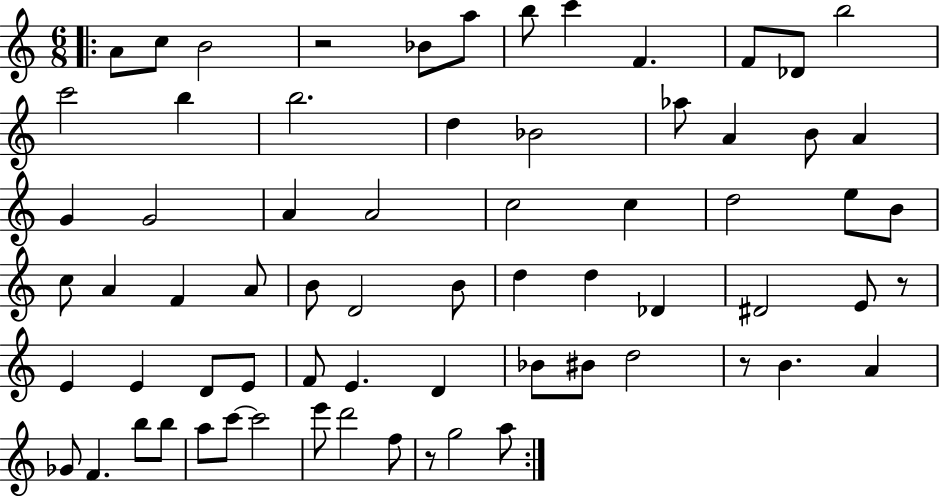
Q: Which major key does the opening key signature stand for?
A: C major